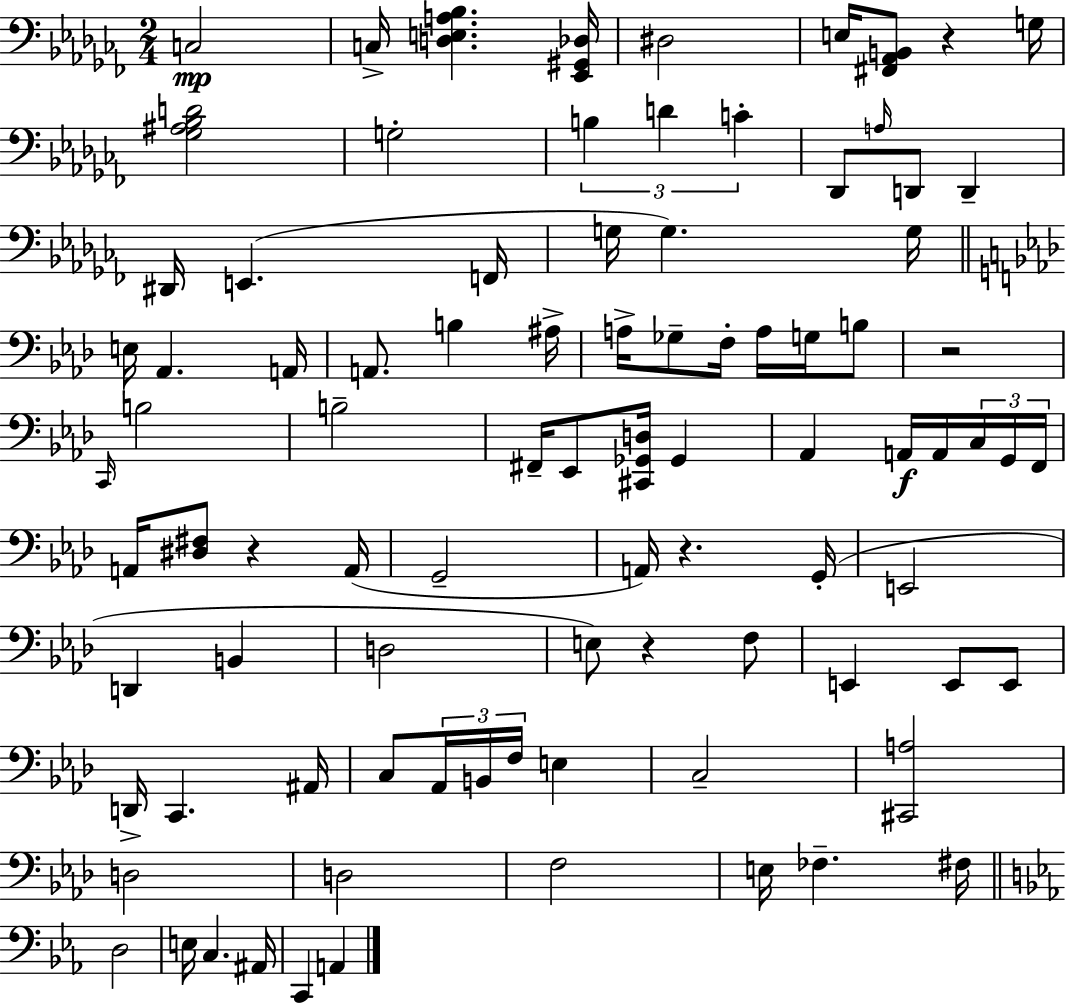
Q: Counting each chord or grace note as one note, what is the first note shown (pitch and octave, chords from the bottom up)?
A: C3